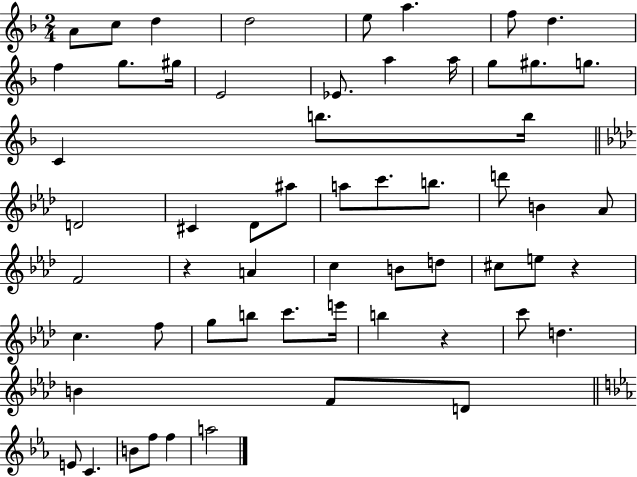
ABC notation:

X:1
T:
M:2/4
L:1/8
K:F
A c d2 | d4 | e a3 | f d3 |
f2 g3/2 ^g/2 | E4 | _E3/2 a2 a/2 | g ^g3/2 =g3/2 |
C2 =b3/2 =b/2 ||
K:Ab
=D4 | ^C2 D ^a | =a c'3/2 =b3/2 | =d' =B2 A |
F4 | z2 =A2 | c2 =B =d | ^c =e z2 |
c3 f | g =b c'3/2 =e'/2 | =b2 z2 | c' =d3 |
=B2 F =D ||
K:Cm
=E C3 | =B f f2 | =a4 |]